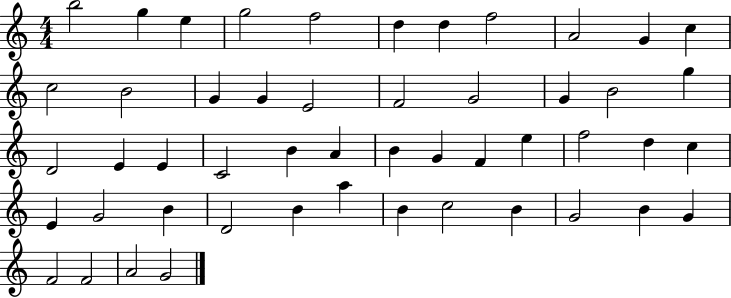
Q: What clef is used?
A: treble